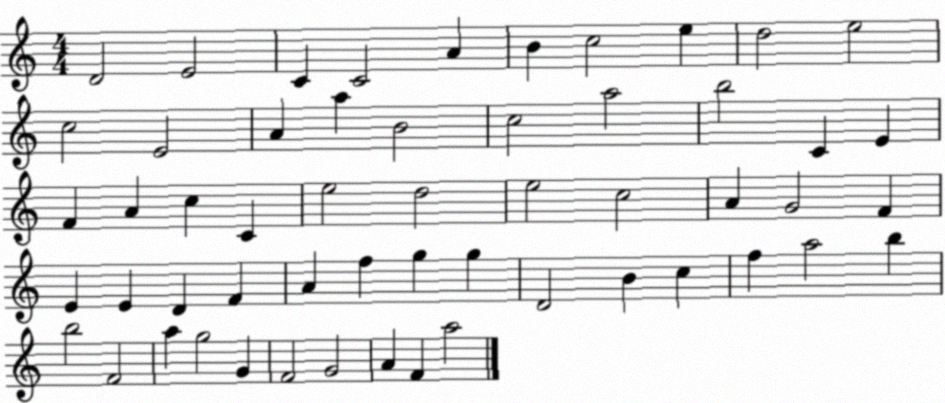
X:1
T:
M:4/4
L:1/8
K:C
D4 E4 | C2 C4 A2 | B2 c4 e2 | d4 e4 |
c4 E4 | A2 a2 B4 | c4 a4 | b4 C2 E2 |
F2 A2 c2 C2 | e4 d4 | e4 c4 | A2 G4 F2 |
E2 E2 D2 F2 | A2 f2 g2 g2 | D4 B2 c2 | f2 a4 b2 |
b4 F4 | a2 g4 G2 | F4 G4 | A2 F2 a4 |]